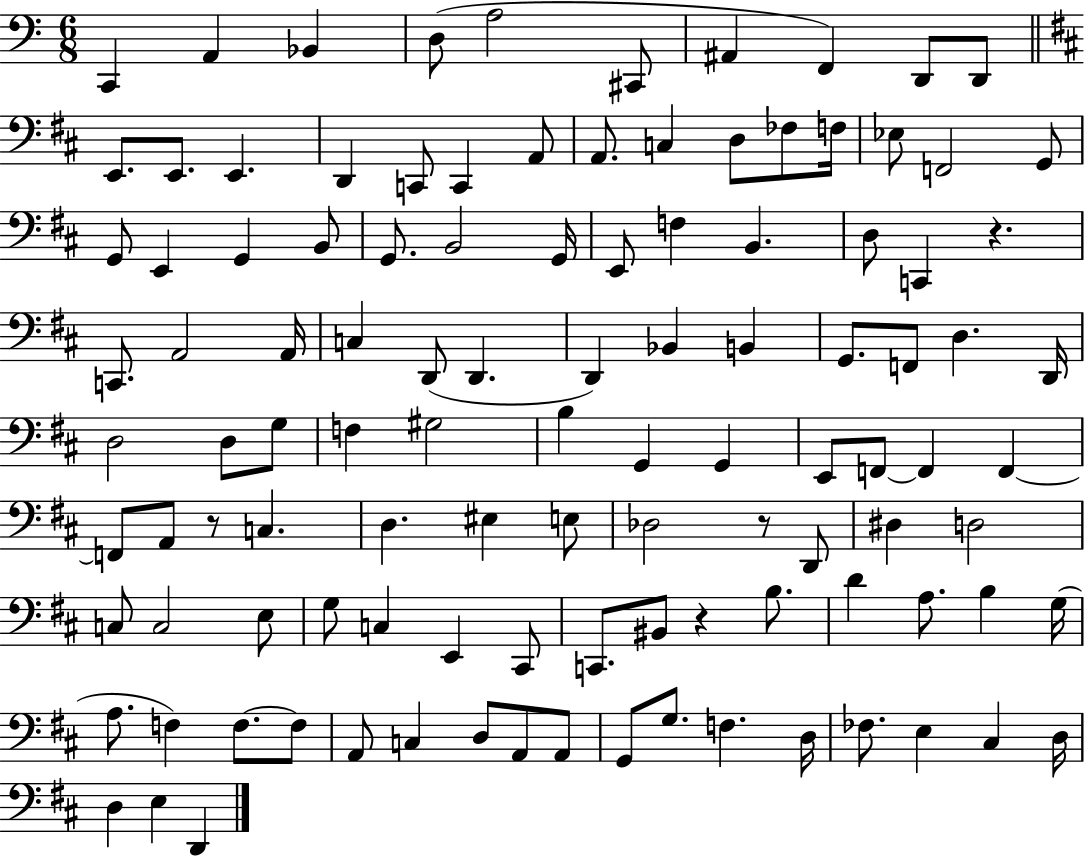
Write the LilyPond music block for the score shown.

{
  \clef bass
  \numericTimeSignature
  \time 6/8
  \key c \major
  c,4 a,4 bes,4 | d8( a2 cis,8 | ais,4 f,4) d,8 d,8 | \bar "||" \break \key d \major e,8. e,8. e,4. | d,4 c,8 c,4 a,8 | a,8. c4 d8 fes8 f16 | ees8 f,2 g,8 | \break g,8 e,4 g,4 b,8 | g,8. b,2 g,16 | e,8 f4 b,4. | d8 c,4 r4. | \break c,8. a,2 a,16 | c4 d,8( d,4. | d,4) bes,4 b,4 | g,8. f,8 d4. d,16 | \break d2 d8 g8 | f4 gis2 | b4 g,4 g,4 | e,8 f,8~ f,4 f,4~ | \break f,8 a,8 r8 c4. | d4. eis4 e8 | des2 r8 d,8 | dis4 d2 | \break c8 c2 e8 | g8 c4 e,4 cis,8 | c,8. bis,8 r4 b8. | d'4 a8. b4 g16( | \break a8. f4) f8.~ f8 | a,8 c4 d8 a,8 a,8 | g,8 g8. f4. d16 | fes8. e4 cis4 d16 | \break d4 e4 d,4 | \bar "|."
}